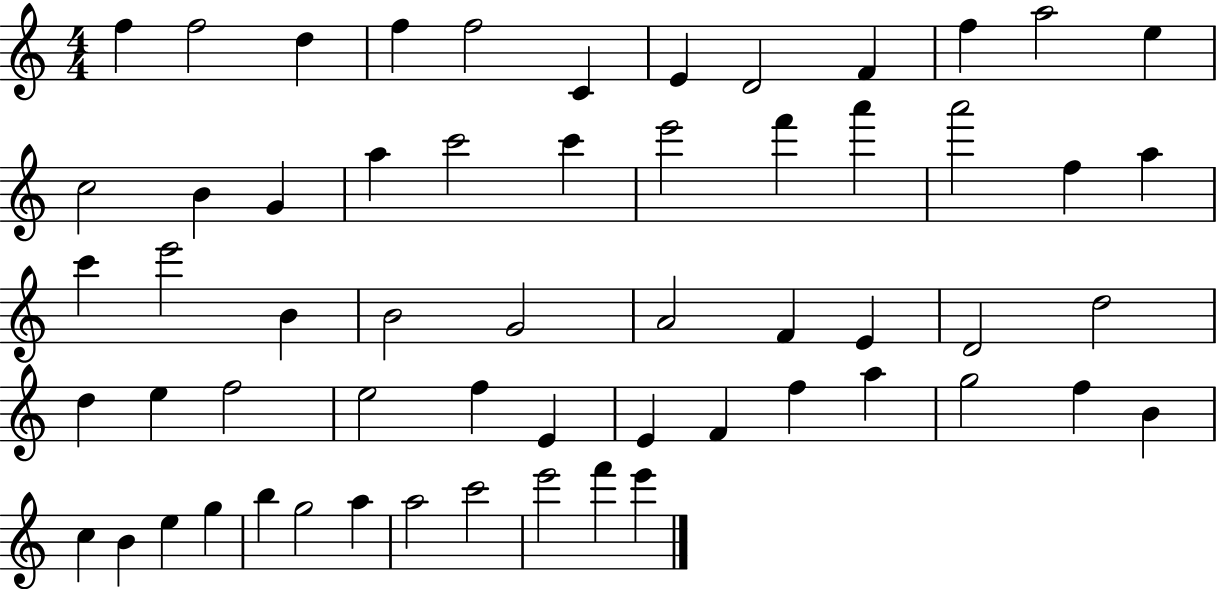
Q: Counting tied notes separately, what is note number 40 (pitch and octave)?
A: E4